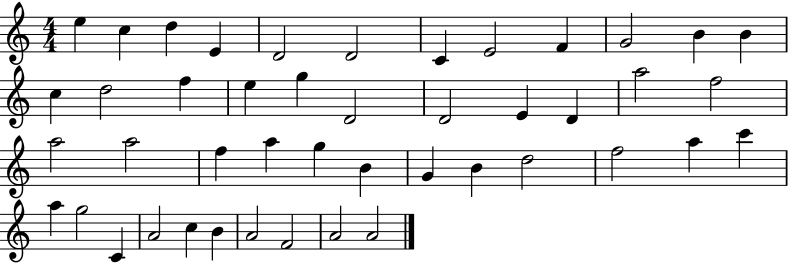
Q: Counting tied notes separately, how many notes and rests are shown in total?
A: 45